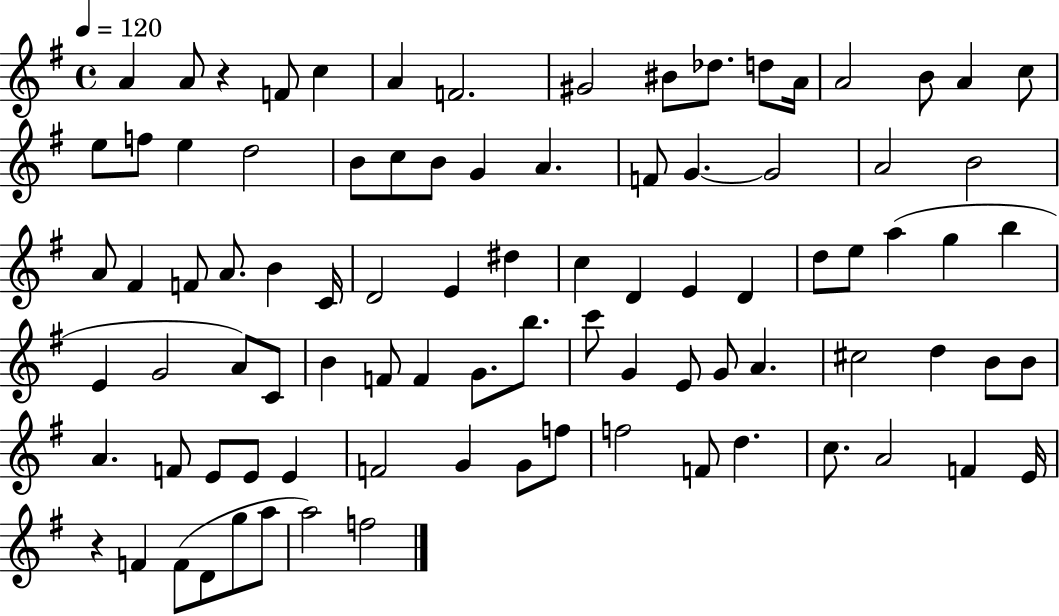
A4/q A4/e R/q F4/e C5/q A4/q F4/h. G#4/h B#4/e Db5/e. D5/e A4/s A4/h B4/e A4/q C5/e E5/e F5/e E5/q D5/h B4/e C5/e B4/e G4/q A4/q. F4/e G4/q. G4/h A4/h B4/h A4/e F#4/q F4/e A4/e. B4/q C4/s D4/h E4/q D#5/q C5/q D4/q E4/q D4/q D5/e E5/e A5/q G5/q B5/q E4/q G4/h A4/e C4/e B4/q F4/e F4/q G4/e. B5/e. C6/e G4/q E4/e G4/e A4/q. C#5/h D5/q B4/e B4/e A4/q. F4/e E4/e E4/e E4/q F4/h G4/q G4/e F5/e F5/h F4/e D5/q. C5/e. A4/h F4/q E4/s R/q F4/q F4/e D4/e G5/e A5/e A5/h F5/h